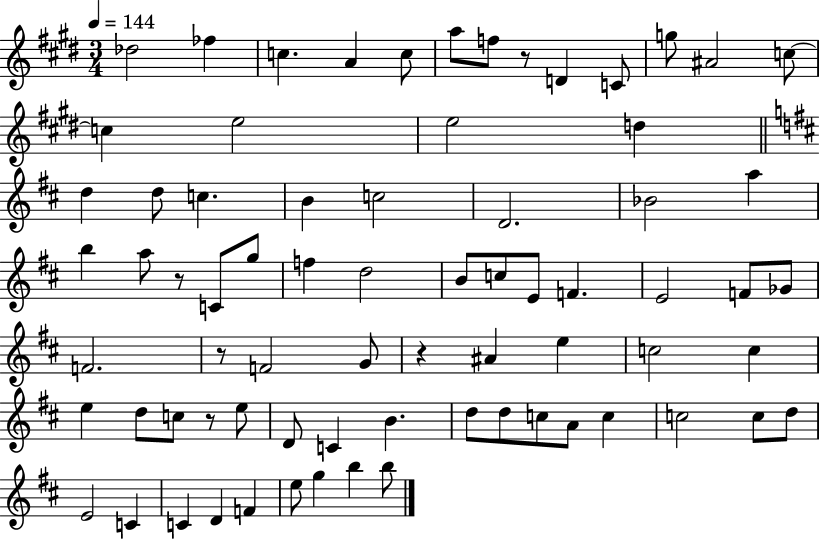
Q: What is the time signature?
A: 3/4